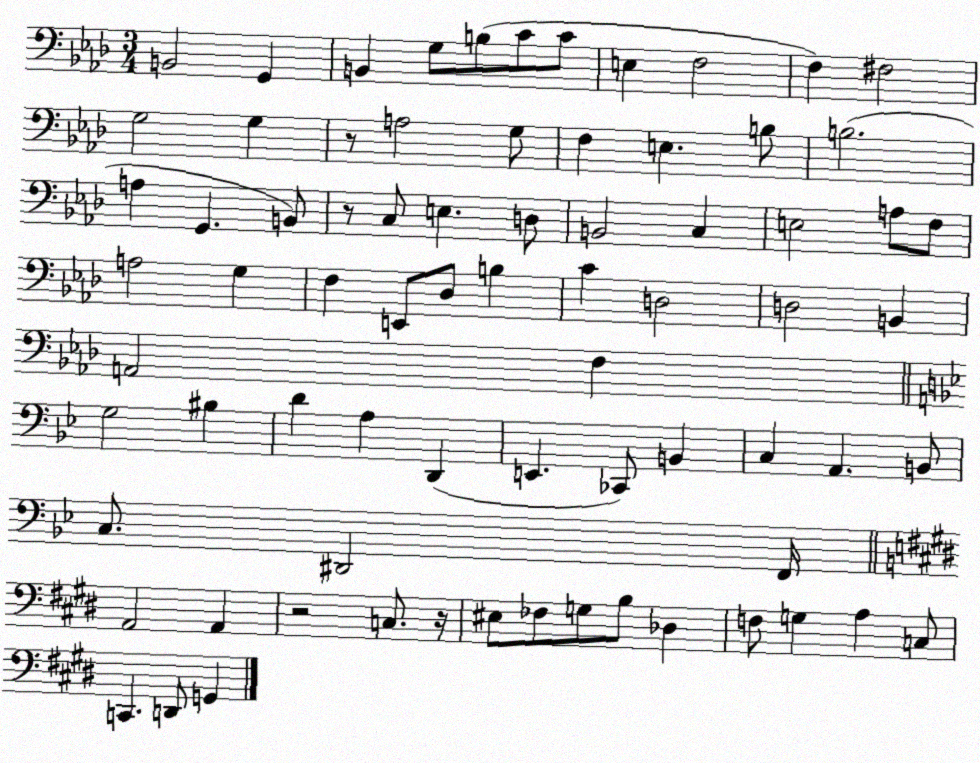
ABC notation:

X:1
T:
M:3/4
L:1/8
K:Ab clef=bass
=B,,4 G,,2 | =B,,2 G, (=B, C C | =E,2 F,4 | F,2) ^F,4 |
G,4 G,2 | z =A,4 G, | F,2 =E,3 =B, | (=B,6 |
=A,2 G,,3 =B,,) | z C, =E,3 =D, | =B,,4 C,2 | =E,4 =A, F, |
=A,4 G,2 | F,2 =E,, D, =B,2 | C2 =D,4 | =D,4 =B,,2 |
=A,,4 F,2 ||
K:Gm clef=bass
G,4 ^B,2 | D2 A,2 (D,,2 | =E,,3 _C,,) =B,,2 | C,2 A,,3 =B,, |
C,3/2 ^D,,4 F,,/2 ||
K:E clef=bass
A,,4 A,,2 | z4 =C,3/2 z/2 | ^E, _F, =G, B, _D,2 | =F, =G,2 A,2 =C, |
=C,,3 =D,, =G,,2 |]